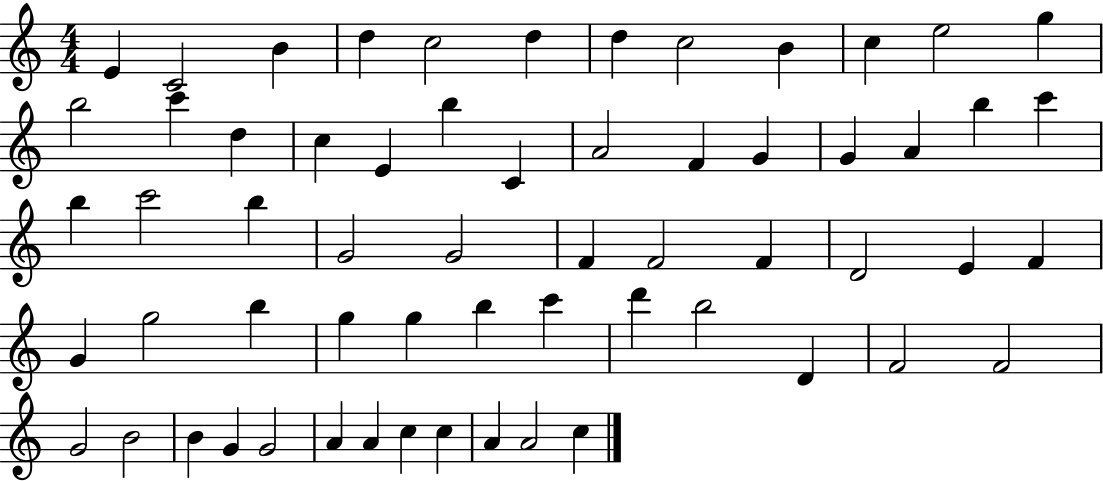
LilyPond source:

{
  \clef treble
  \numericTimeSignature
  \time 4/4
  \key c \major
  e'4 c'2 b'4 | d''4 c''2 d''4 | d''4 c''2 b'4 | c''4 e''2 g''4 | \break b''2 c'''4 d''4 | c''4 e'4 b''4 c'4 | a'2 f'4 g'4 | g'4 a'4 b''4 c'''4 | \break b''4 c'''2 b''4 | g'2 g'2 | f'4 f'2 f'4 | d'2 e'4 f'4 | \break g'4 g''2 b''4 | g''4 g''4 b''4 c'''4 | d'''4 b''2 d'4 | f'2 f'2 | \break g'2 b'2 | b'4 g'4 g'2 | a'4 a'4 c''4 c''4 | a'4 a'2 c''4 | \break \bar "|."
}